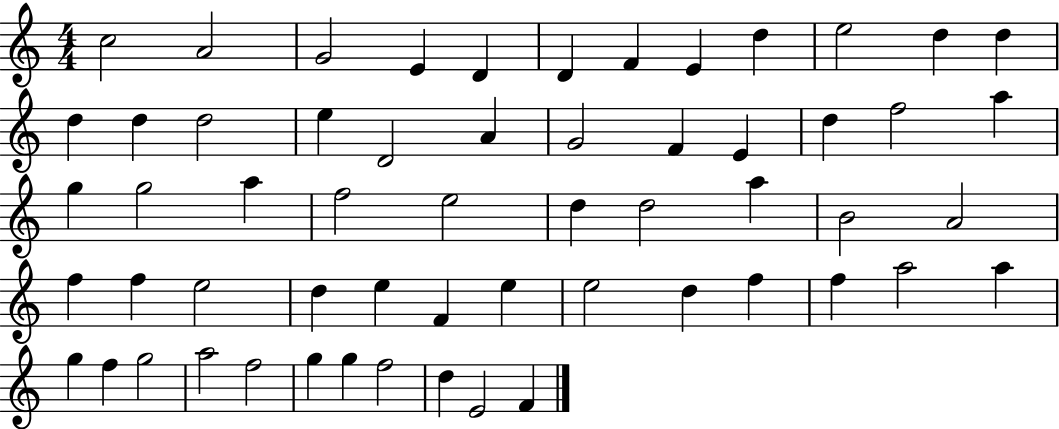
X:1
T:
M:4/4
L:1/8
K:C
c4 A4 | G4 E2 D2 | D2 F2 E2 d2 | e4 d2 d2 |
d2 d2 d4 | e2 D4 A2 | G4 F2 E2 | d2 f4 a2 |
g2 g4 a2 | f4 e4 | d2 d4 a2 | B4 A4 |
f2 f2 e4 | d2 e2 F2 e2 | e4 d2 f2 | f2 a4 a2 |
g2 f2 g4 | a4 f4 | g2 g2 f4 | d2 E4 F2 |]